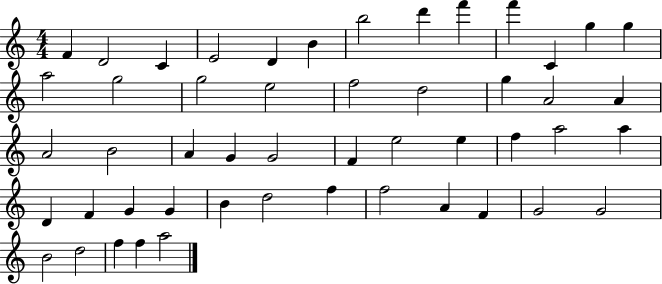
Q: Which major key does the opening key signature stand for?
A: C major